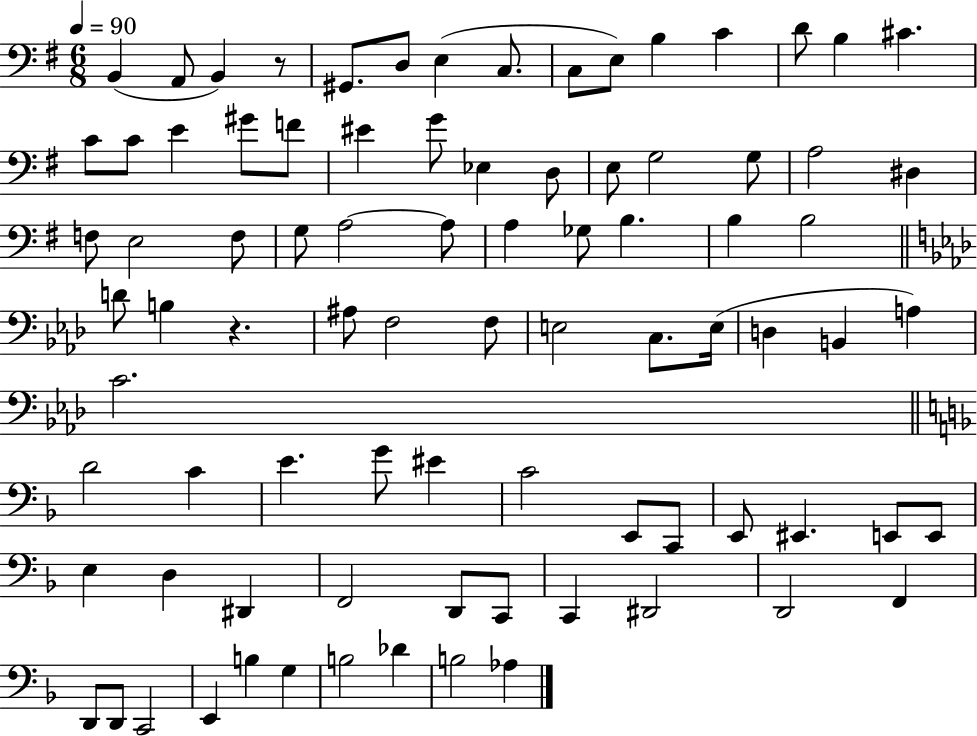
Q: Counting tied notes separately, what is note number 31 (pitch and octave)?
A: F3